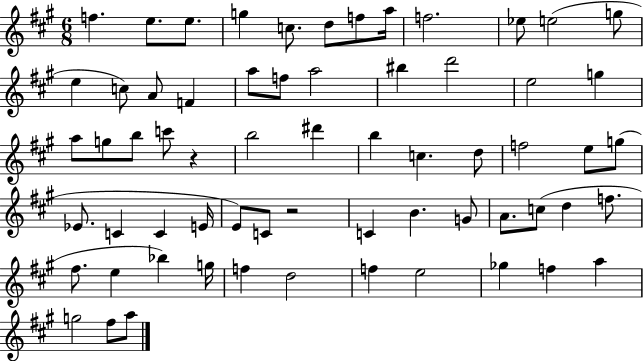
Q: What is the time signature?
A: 6/8